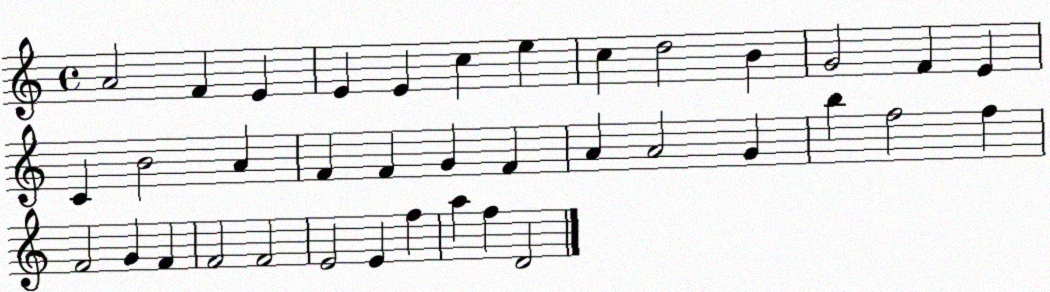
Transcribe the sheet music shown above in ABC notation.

X:1
T:
M:C
L:1/8
K:C
A4 F2 E2 | E2 E2 c2 e2 | c2 d4 B2 | G4 F2 E2 |
C2 B4 A2 | F2 F2 G2 F2 | A2 A4 G2 | b2 f4 f2 |
F4 G2 F2 | F4 F4 | E4 E2 f2 | a2 f2 D4 |]